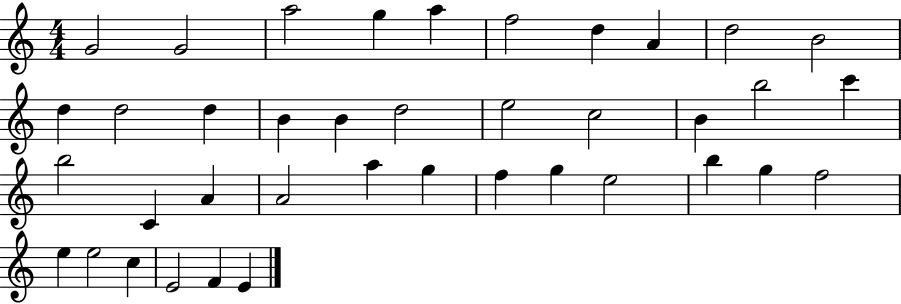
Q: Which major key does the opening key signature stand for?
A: C major